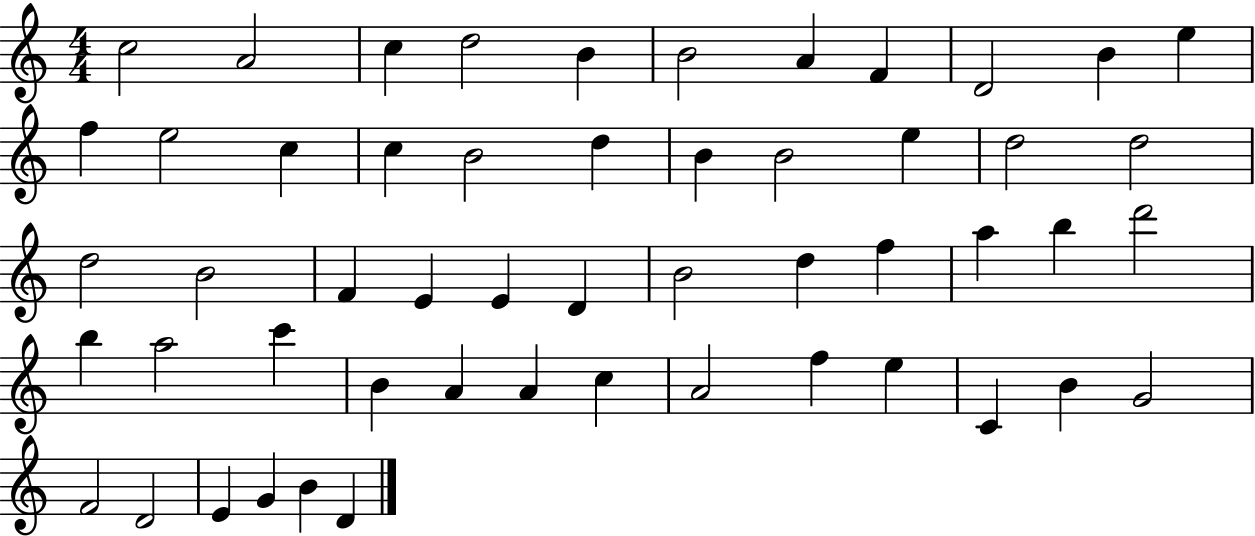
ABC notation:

X:1
T:
M:4/4
L:1/8
K:C
c4 A4 | c2 d4 B2 | B4 A2 F2 | D4 B2 e2 |
f2 e4 c2 | c2 B4 d2 | B2 B4 e2 | d4 d4 |
d4 B4 | F2 E2 E2 D2 | B4 d2 f2 | a2 b2 d'4 |
b2 a4 c'2 | B2 A2 A2 c2 | A4 f2 e2 | C2 B2 G4 |
F4 D4 | E2 G2 B2 D2 |]